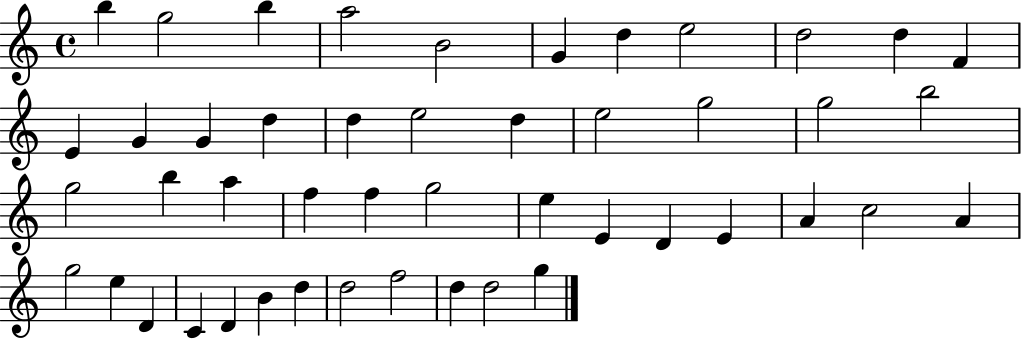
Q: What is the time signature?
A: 4/4